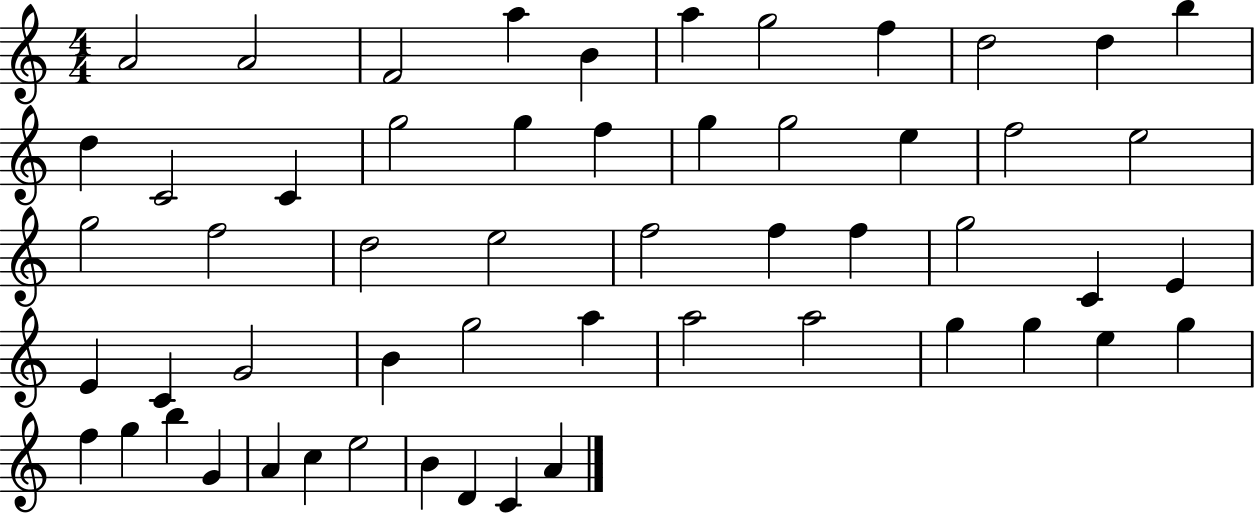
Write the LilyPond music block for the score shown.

{
  \clef treble
  \numericTimeSignature
  \time 4/4
  \key c \major
  a'2 a'2 | f'2 a''4 b'4 | a''4 g''2 f''4 | d''2 d''4 b''4 | \break d''4 c'2 c'4 | g''2 g''4 f''4 | g''4 g''2 e''4 | f''2 e''2 | \break g''2 f''2 | d''2 e''2 | f''2 f''4 f''4 | g''2 c'4 e'4 | \break e'4 c'4 g'2 | b'4 g''2 a''4 | a''2 a''2 | g''4 g''4 e''4 g''4 | \break f''4 g''4 b''4 g'4 | a'4 c''4 e''2 | b'4 d'4 c'4 a'4 | \bar "|."
}